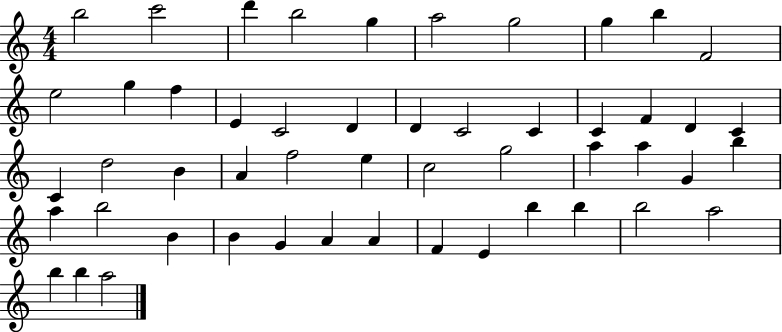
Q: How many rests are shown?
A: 0